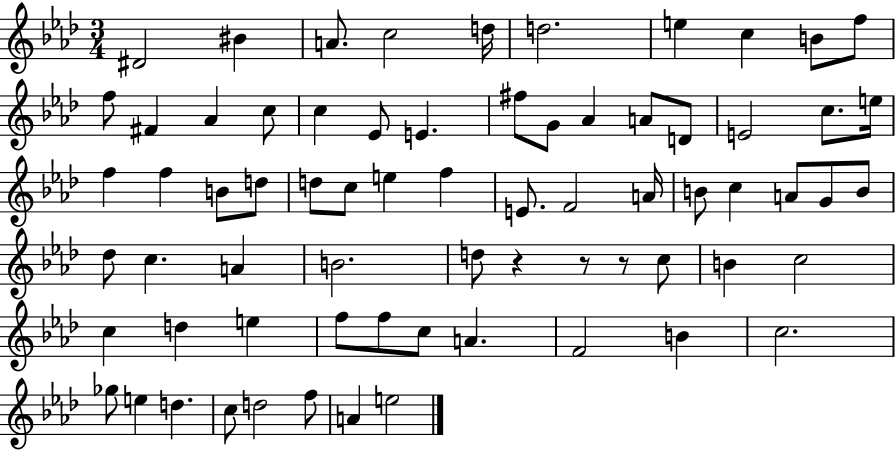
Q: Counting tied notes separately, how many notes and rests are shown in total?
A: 70